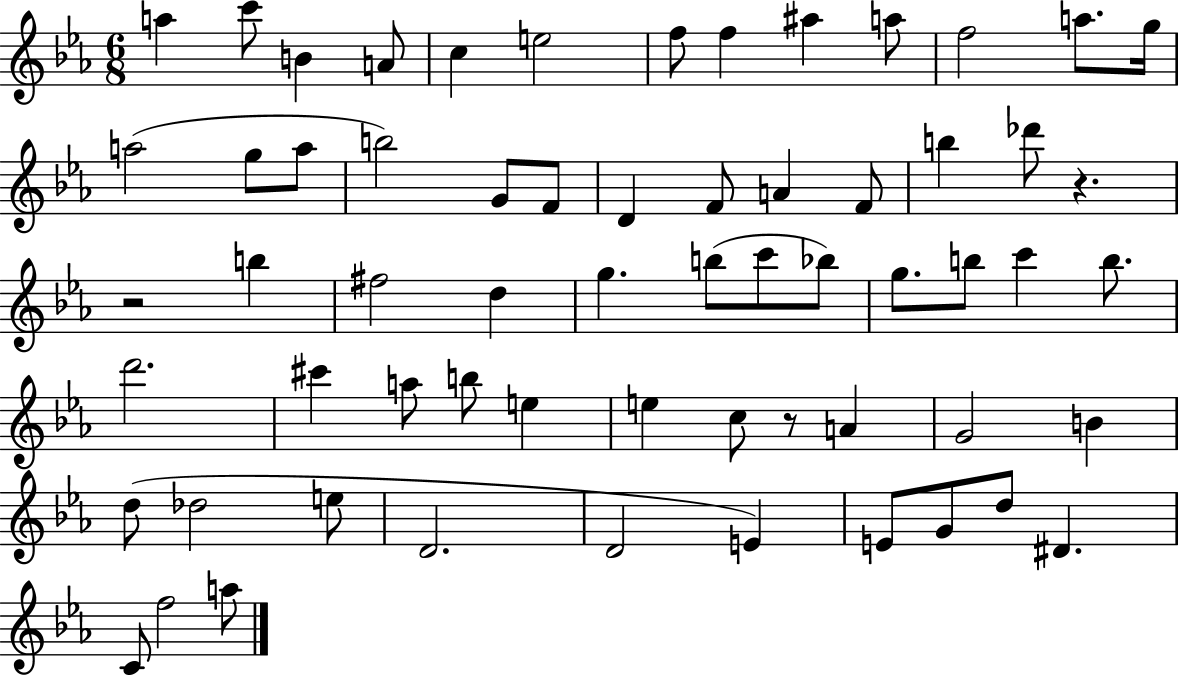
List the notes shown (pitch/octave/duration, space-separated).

A5/q C6/e B4/q A4/e C5/q E5/h F5/e F5/q A#5/q A5/e F5/h A5/e. G5/s A5/h G5/e A5/e B5/h G4/e F4/e D4/q F4/e A4/q F4/e B5/q Db6/e R/q. R/h B5/q F#5/h D5/q G5/q. B5/e C6/e Bb5/e G5/e. B5/e C6/q B5/e. D6/h. C#6/q A5/e B5/e E5/q E5/q C5/e R/e A4/q G4/h B4/q D5/e Db5/h E5/e D4/h. D4/h E4/q E4/e G4/e D5/e D#4/q. C4/e F5/h A5/e